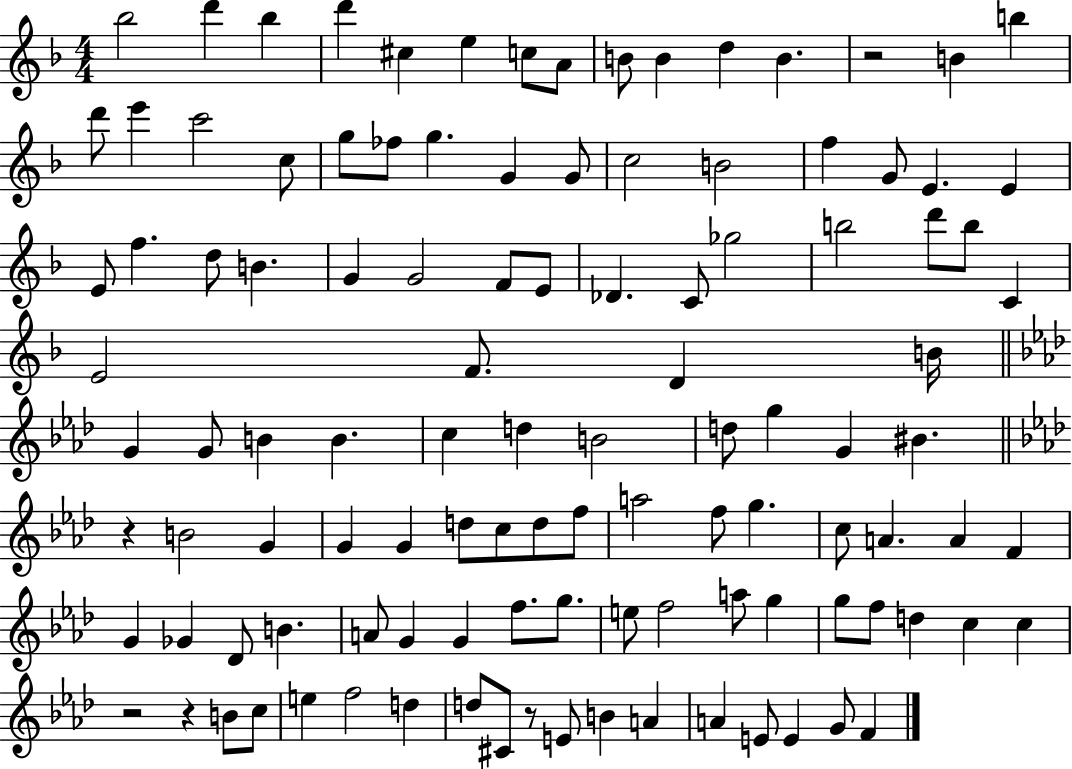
X:1
T:
M:4/4
L:1/8
K:F
b4 d'2 b2 | d'2 ^c2 e2 =c A | =B =B2 d2 =B3 | z4 =B2 =b2 |
d' e'2 c'4 c | g _f g3 G2 G | c4 =B4 | f2 G E3 E2 |
E f3 d =B3 | G2 G4 F E | _D3 C _g4 | =b4 d' =b C2 |
E4 F3/2 D2 =B/2 ||
K:Fm
G2 G =B2 =B3 | c2 =d2 =B4 | =d g2 G2 ^B3 ||
K:Fm
z2 =B4 G2 | G2 G2 =d c =d f | =a4 f g3 | c =A3 =A2 F2 |
G2 _G2 D =B3 | =A G2 G2 f3/2 g3/2 | =e f4 =a g2 | g f =d2 c2 c2 |
z4 z2 =B c | =e2 f4 =d2 | =d ^C z =E =B2 =A2 | =A2 =E =E2 G F2 |]